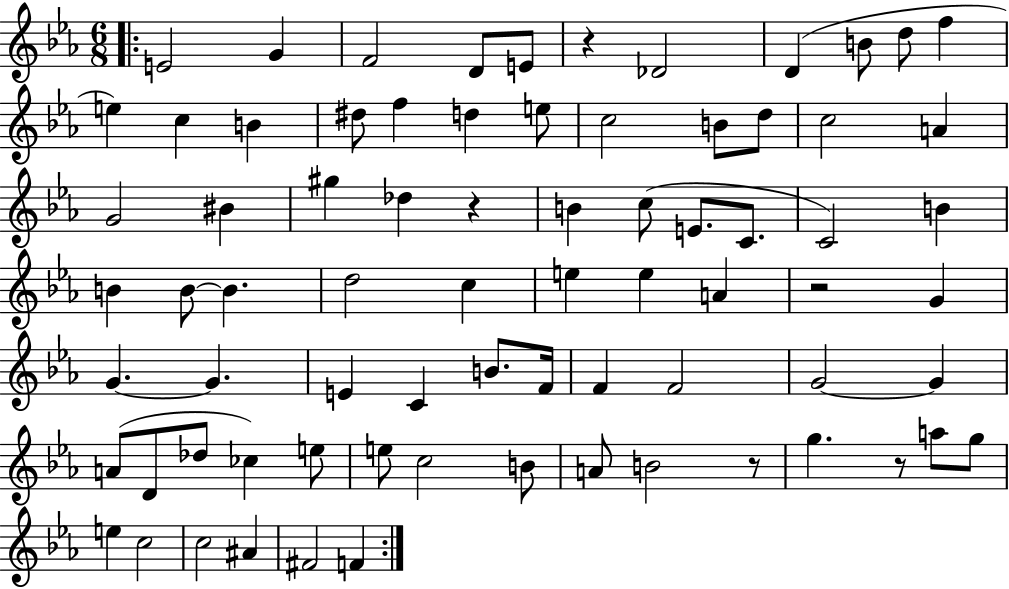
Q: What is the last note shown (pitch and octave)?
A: F4